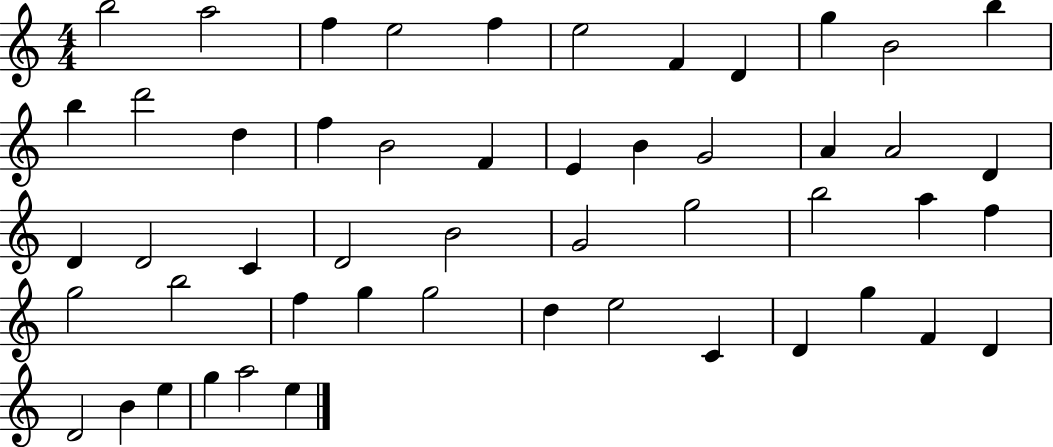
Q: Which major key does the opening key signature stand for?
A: C major